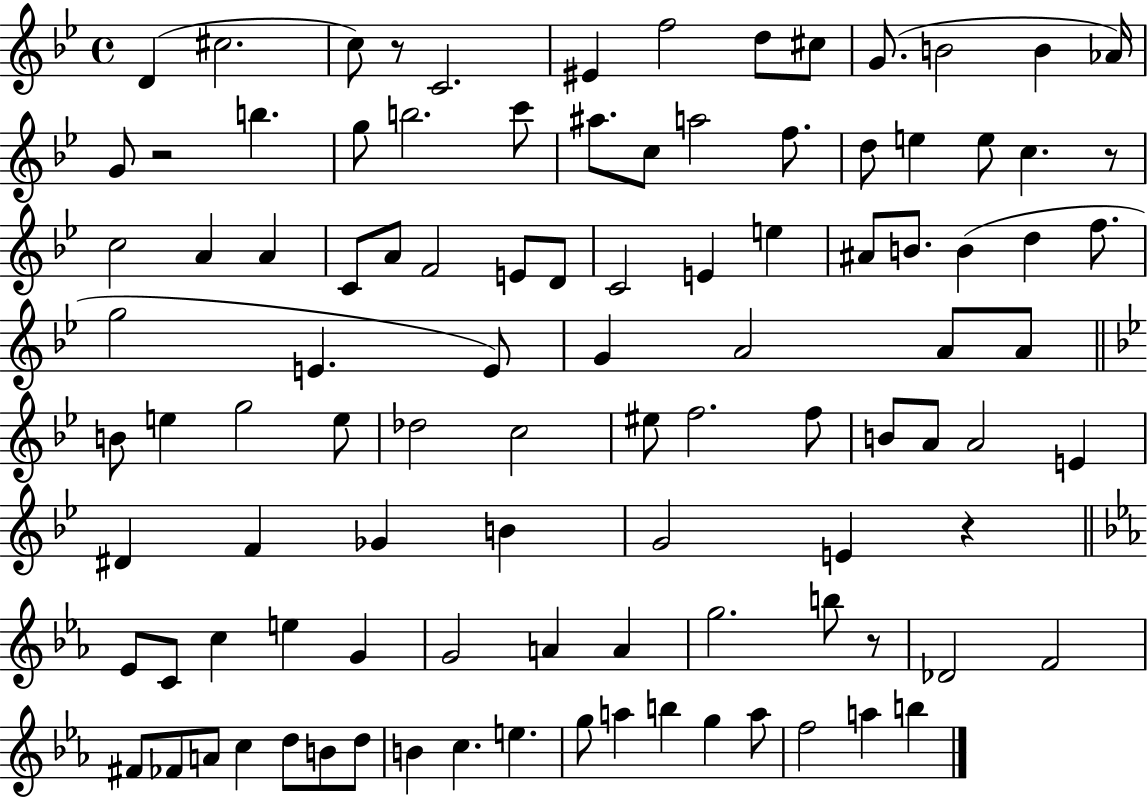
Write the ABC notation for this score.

X:1
T:
M:C
L:1/8
K:Bb
(D2 ^c6 | c) z C6 | ^E2 f4 d ^c | (G3/2 =B4 =B2 _A/2) |
G z4 =b3 | g =b6 c' | ^a3/2 c =a4 f3/2 | d =e2 =e c3 z |
c4 A2 A2 | C A F4 =E D | C4 =E2 =e2 | ^A =B3/2 (=B2 d2 f3/2 |
g4 =E3 =E) | G2 A4 A A ||
K:Gm
=B =e2 g4 =e | _d4 c4 | ^e f6 f | =B A A4 =E2 |
^D2 F2 _G2 =B2 | G4 =E2 z2 ||
K:Eb
E C c2 =e2 G2 | G4 =A2 =A2 | g6 =b z | _D4 F4 |
^F _F =A c2 d =B d | =B2 c3 =e3 | g =a2 =b2 g2 =a | f4 =a2 =b2 |]